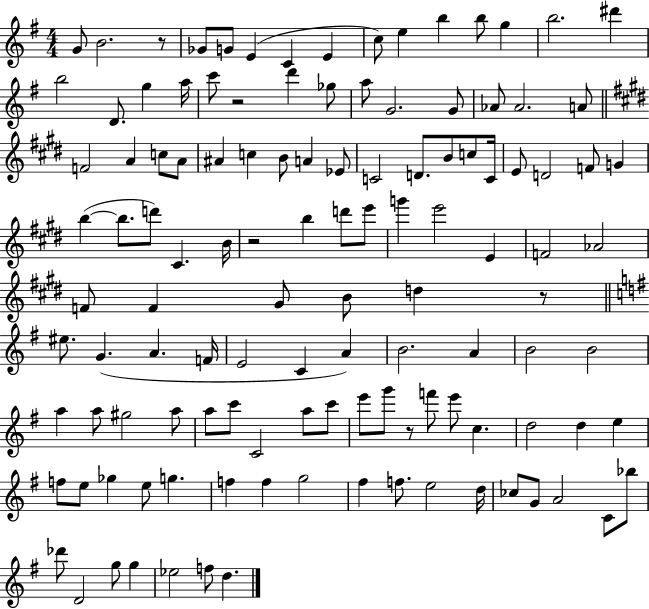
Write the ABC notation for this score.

X:1
T:
M:4/4
L:1/8
K:G
G B6 z | _G =G (E2 C2 E2 | c) e2 b2 b g2 | b6 ^d'2 |
b4 D3/2 g2 a/2 | c' z4 d'2 _g | a G6 G | _A _A6 =A ||
K:E
=F4 A2 =c A | ^A2 =c2 B =A2 _E | =C4 =D3/2 B =c =C/2 | E =D4 =F =G2 |
(b2- b3/2 =d') C3 B/2 | z4 b2 =d' e' | =g'2 e'4 E2 | =F4 _A4 |
=F =F2 G B =d2 z ||
K:G
^e3/2 (G3 A3 =F/2 | E4 C2 A2) | B6 A2 | B4 B4 |
a2 a ^g4 a | a c' C4 a c' | e' g' z =f' e' c3 | d4 d2 e2 |
=f e _g2 e =g3 | =f2 =f2 g4 | f2 =f3/2 e4 d/2 | _c G A4 =C _b |
_d' =D4 g g2 | _e4 =f d3 |]